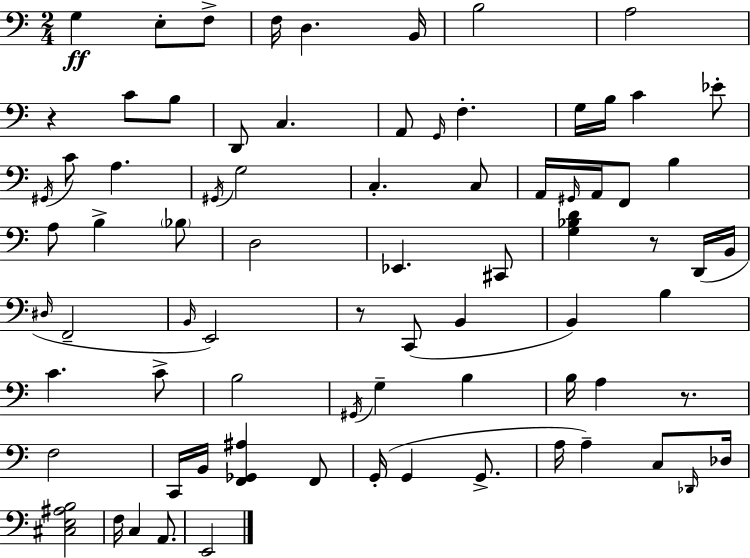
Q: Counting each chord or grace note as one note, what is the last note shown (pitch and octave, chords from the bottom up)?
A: E2